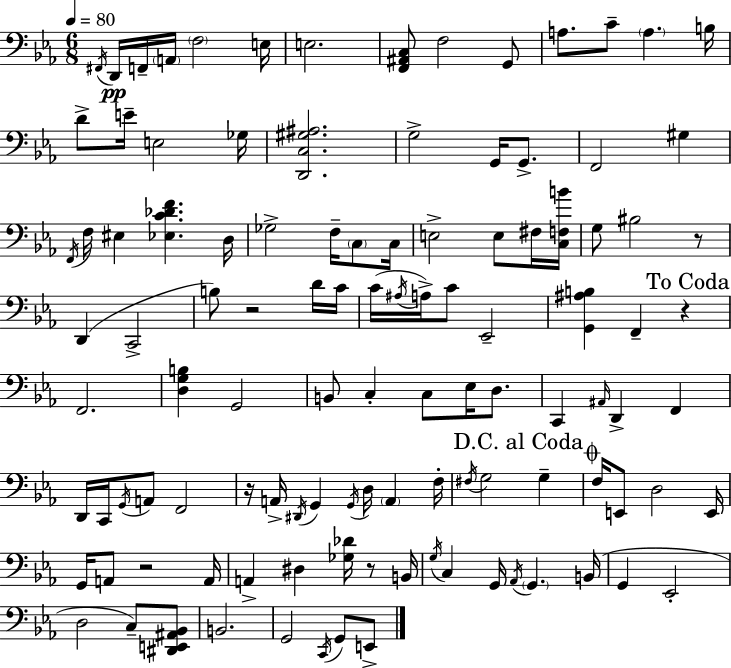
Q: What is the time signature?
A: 6/8